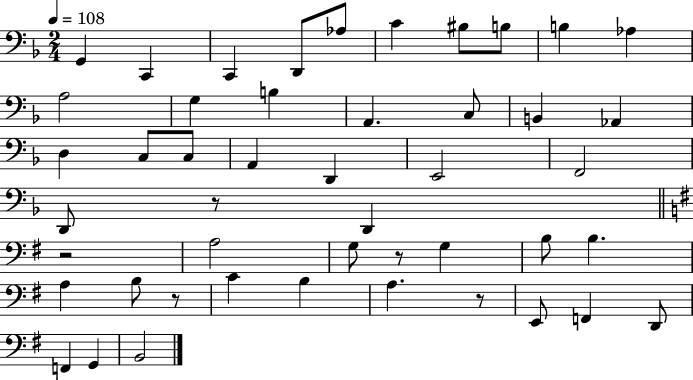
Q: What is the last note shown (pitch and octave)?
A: B2